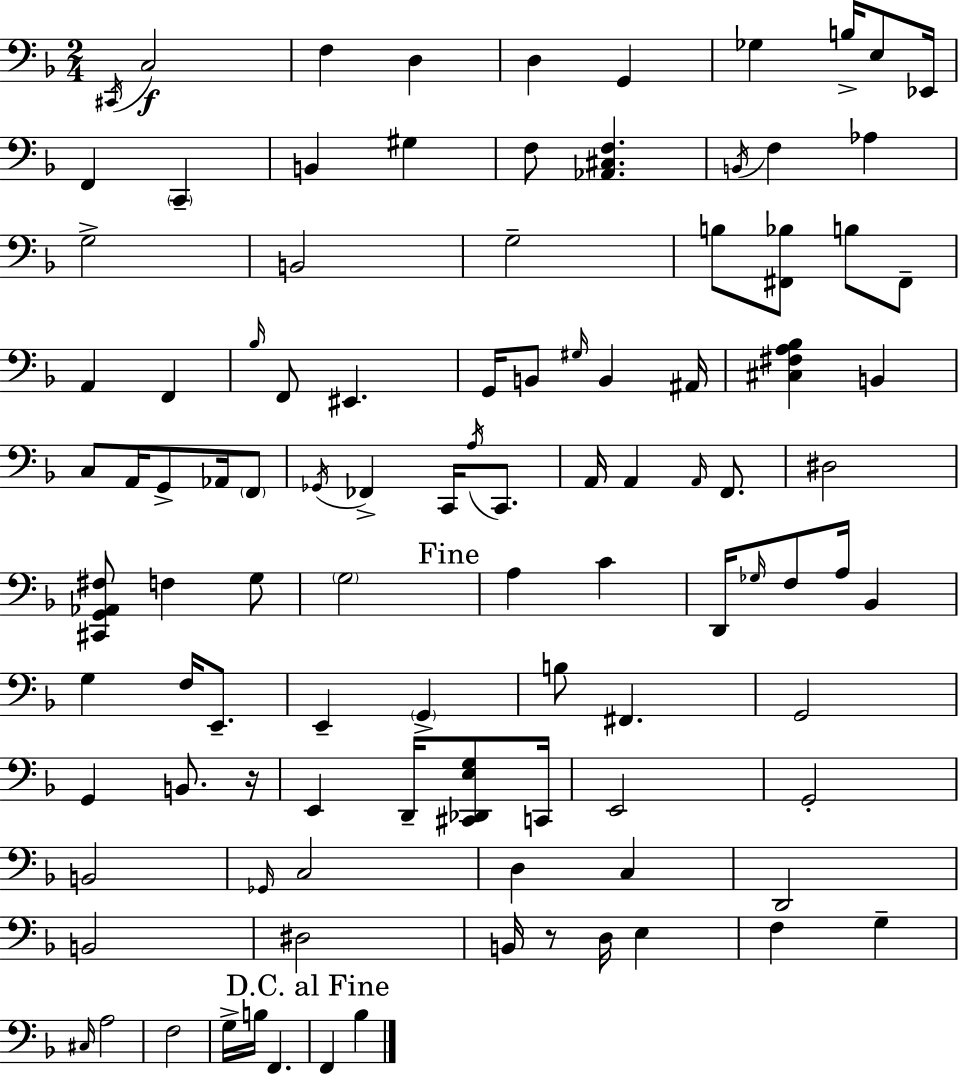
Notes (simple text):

{C#2/s} C3/h F3/q D3/q D3/q G2/q Gb3/q B3/s E3/e Eb2/s F2/q C2/q B2/q G#3/q F3/e [Ab2,C#3,F3]/q. {B2/s} F3/q Ab3/q G3/h B2/h G3/h B3/e [F#2,Bb3]/e B3/e F#2/e A2/q F2/q {Bb3/s} F2/e E#2/q. G2/s B2/e {G#3/s} B2/q A#2/s [C#3,F#3,A3,Bb3]/q B2/q C3/e A2/s G2/e Ab2/s F2/e {Gb2/s} Fb2/q C2/s {A3/s} C2/e. A2/s A2/q {A2/s} F2/e. D#3/h [C#2,G2,Ab2,F#3]/e F3/q G3/e G3/h A3/q C4/q D2/s {Gb3/s} F3/e A3/s Bb2/q G3/q F3/s E2/e. E2/q G2/q B3/e F#2/q. G2/h G2/q B2/e. R/s E2/q D2/s [C#2,Db2,E3,G3]/e C2/s E2/h G2/h B2/h {Gb2/s} C3/h D3/q C3/q D2/h B2/h D#3/h B2/s R/e D3/s E3/q F3/q G3/q {C#3/s} A3/h F3/h G3/s B3/s F2/q. F2/q Bb3/q